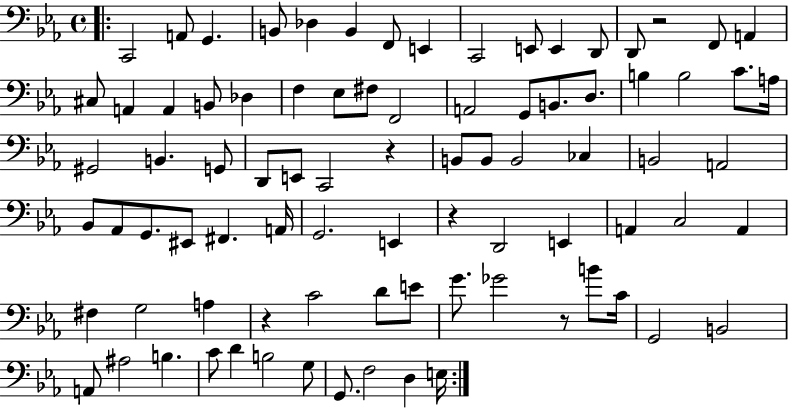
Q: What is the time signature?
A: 4/4